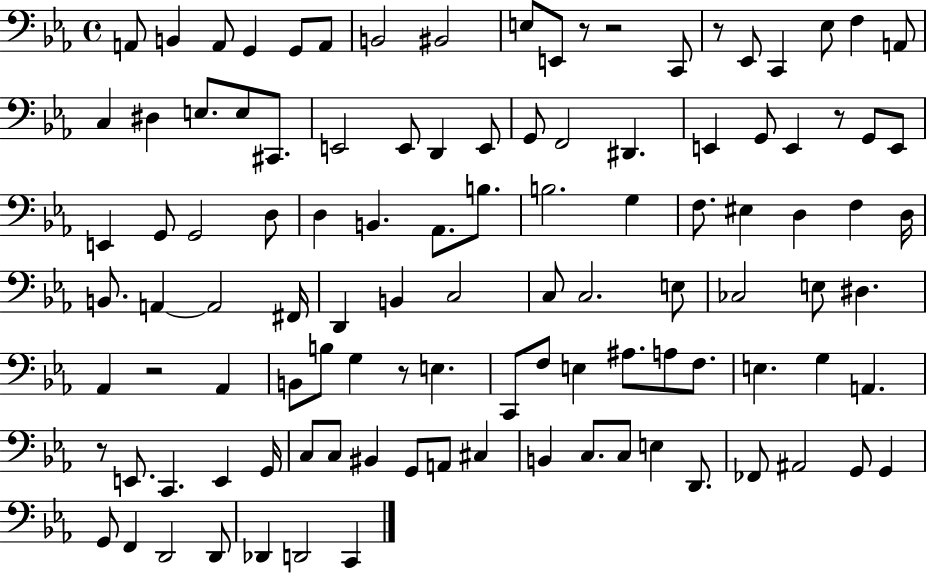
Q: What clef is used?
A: bass